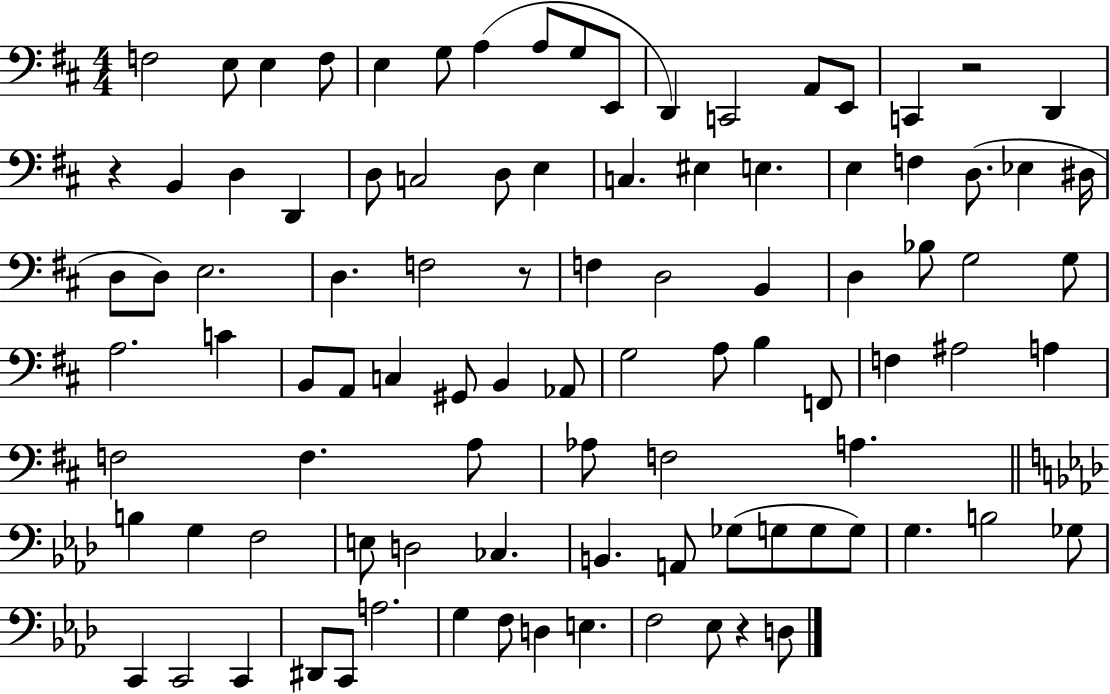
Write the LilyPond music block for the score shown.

{
  \clef bass
  \numericTimeSignature
  \time 4/4
  \key d \major
  f2 e8 e4 f8 | e4 g8 a4( a8 g8 e,8 | d,4) c,2 a,8 e,8 | c,4 r2 d,4 | \break r4 b,4 d4 d,4 | d8 c2 d8 e4 | c4. eis4 e4. | e4 f4 d8.( ees4 dis16 | \break d8 d8) e2. | d4. f2 r8 | f4 d2 b,4 | d4 bes8 g2 g8 | \break a2. c'4 | b,8 a,8 c4 gis,8 b,4 aes,8 | g2 a8 b4 f,8 | f4 ais2 a4 | \break f2 f4. a8 | aes8 f2 a4. | \bar "||" \break \key f \minor b4 g4 f2 | e8 d2 ces4. | b,4. a,8 ges8( g8 g8 g8) | g4. b2 ges8 | \break c,4 c,2 c,4 | dis,8 c,8 a2. | g4 f8 d4 e4. | f2 ees8 r4 d8 | \break \bar "|."
}